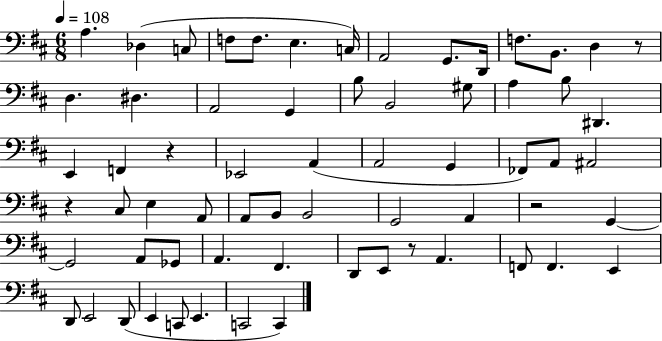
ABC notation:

X:1
T:
M:6/8
L:1/8
Q:1/4=108
K:D clef=bass
A,3 (_D,2 =C, | =F, =F,3/2 E,3 =C,/2) | A,,4 G,,3/2 D,,/2 | =F,3/2 B,,3/2 D,2 z |
D,3 ^D,3 | A,,4 G,,2 | B, B,,4 ^G, | A,2 B, ^D,,3 |
E,,2 =F,,2 z2 | _E,,4 (A,,2 | A,,4 G,,2 | _F,,) A,, ^A,,4 |
z2 C, E,2 A,, | A,, B,, B,,4 | G,,4 A,,2 | z4 G,,2- |
G,,4 A,, _G,, | A,,3 F,,3 | D,, E,, z A,,3 | =F,, =F,,3 E,,2 |
D,, E,,4 (D,, | E,,2 =C,, E,,3 | =C,,4 =C,,2) |]